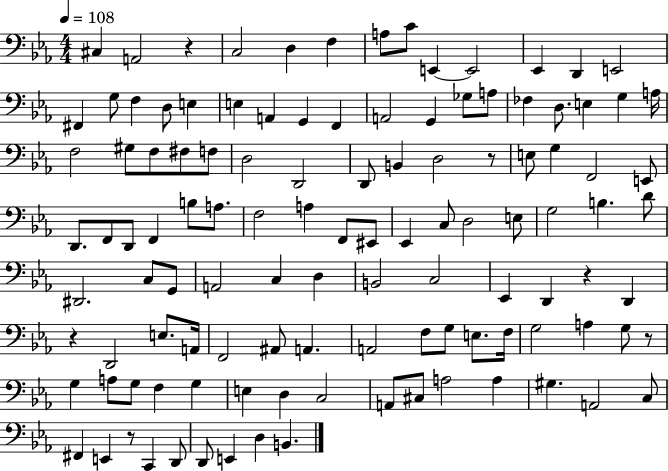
C#3/q A2/h R/q C3/h D3/q F3/q A3/e C4/e E2/q E2/h Eb2/q D2/q E2/h F#2/q G3/e F3/q D3/e E3/q E3/q A2/q G2/q F2/q A2/h G2/q Gb3/e A3/e Fb3/q D3/e. E3/q G3/q A3/s F3/h G#3/e F3/e F#3/e F3/e D3/h D2/h D2/e B2/q D3/h R/e E3/e G3/q F2/h E2/e D2/e. F2/e D2/e F2/q B3/e A3/e. F3/h A3/q F2/e E#2/e Eb2/q C3/e D3/h E3/e G3/h B3/q. D4/e D#2/h. C3/e G2/e A2/h C3/q D3/q B2/h C3/h Eb2/q D2/q R/q D2/q R/q D2/h E3/e. A2/s F2/h A#2/e A2/q. A2/h F3/e G3/e E3/e. F3/s G3/h A3/q G3/e R/e G3/q A3/e G3/e F3/q G3/q E3/q D3/q C3/h A2/e C#3/e A3/h A3/q G#3/q. A2/h C3/e F#2/q E2/q R/e C2/q D2/e D2/e E2/q D3/q B2/q.